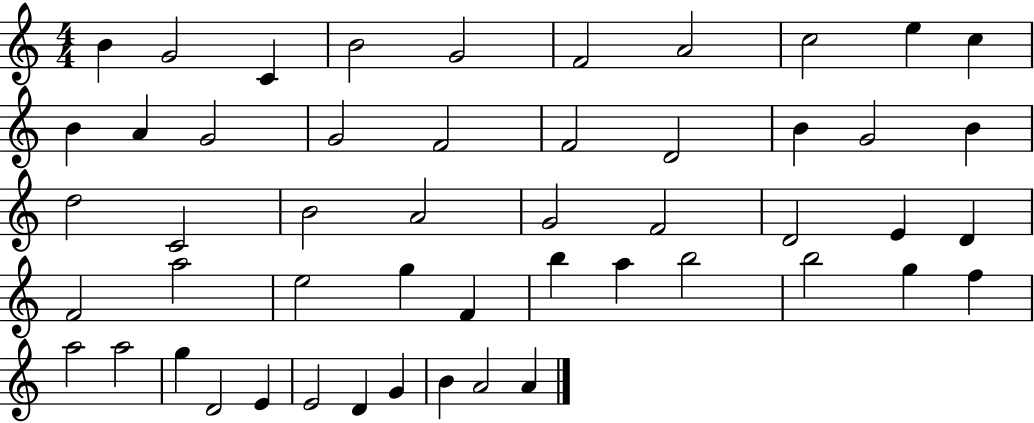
{
  \clef treble
  \numericTimeSignature
  \time 4/4
  \key c \major
  b'4 g'2 c'4 | b'2 g'2 | f'2 a'2 | c''2 e''4 c''4 | \break b'4 a'4 g'2 | g'2 f'2 | f'2 d'2 | b'4 g'2 b'4 | \break d''2 c'2 | b'2 a'2 | g'2 f'2 | d'2 e'4 d'4 | \break f'2 a''2 | e''2 g''4 f'4 | b''4 a''4 b''2 | b''2 g''4 f''4 | \break a''2 a''2 | g''4 d'2 e'4 | e'2 d'4 g'4 | b'4 a'2 a'4 | \break \bar "|."
}